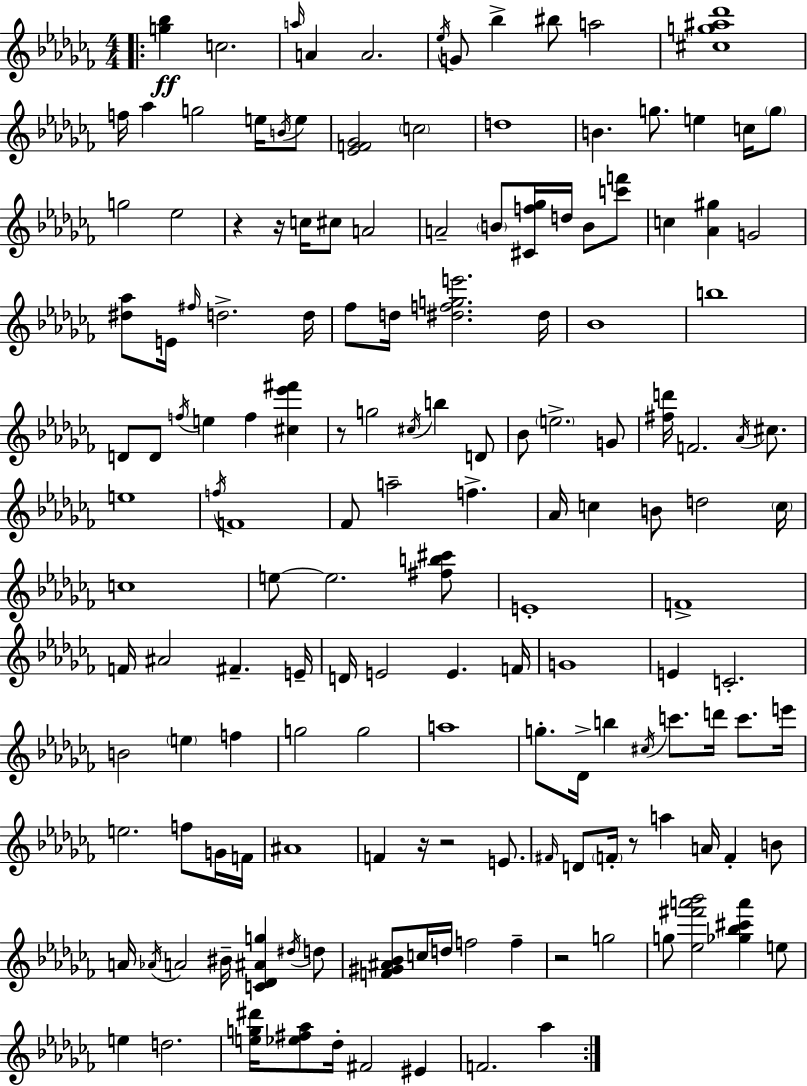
[G5,Bb5]/q C5/h. {A5/s} A4/q A4/h. {Eb5/s} G4/e Bb5/q B#5/e A5/h [C#5,G5,A#5,Db6]/w F5/s Ab5/q G5/h E5/s {B4/s} E5/e [Eb4,F4,Gb4]/h C5/h D5/w B4/q. G5/e. E5/q C5/s G5/e G5/h Eb5/h R/q R/s C5/s C#5/e A4/h A4/h B4/e [C#4,F5,Gb5]/s D5/s B4/e [C6,F6]/e C5/q [Ab4,G#5]/q G4/h [D#5,Ab5]/e E4/s {F#5/s} D5/h. D5/s Fb5/e D5/s [D#5,F5,G5,E6]/h. D#5/s Bb4/w B5/w D4/e D4/e {F5/s} E5/q F5/q [C#5,Eb6,F#6]/q R/e G5/h {C#5/s} B5/q D4/e Bb4/e E5/h. G4/e [F#5,D6]/s F4/h. {Ab4/s} C#5/e. E5/w {F5/s} F4/w Fb4/e A5/h F5/q. Ab4/s C5/q B4/e D5/h C5/s C5/w E5/e E5/h. [F#5,B5,C#6]/e E4/w F4/w F4/s A#4/h F#4/q. E4/s D4/s E4/h E4/q. F4/s G4/w E4/q C4/h. B4/h E5/q F5/q G5/h G5/h A5/w G5/e. Db4/s B5/q {C#5/s} C6/e. D6/s C6/e. E6/s E5/h. F5/e G4/s F4/s A#4/w F4/q R/s R/h E4/e. {F#4/s} D4/e F4/s R/e A5/q A4/s F4/q B4/e A4/s {Ab4/s} A4/h B#4/s [C4,Db4,A#4,G5]/q {D#5/s} D5/e [F4,G#4,A#4,Bb4]/e C5/s D5/s F5/h F5/q R/h G5/h G5/e [Eb5,F#6,A6,Bb6]/h [Gb5,Bb5,C#6,A6]/q E5/e E5/q D5/h. [E5,G5,D#6]/s [Eb5,F#5,Ab5]/e Db5/s F#4/h E#4/q F4/h. Ab5/q